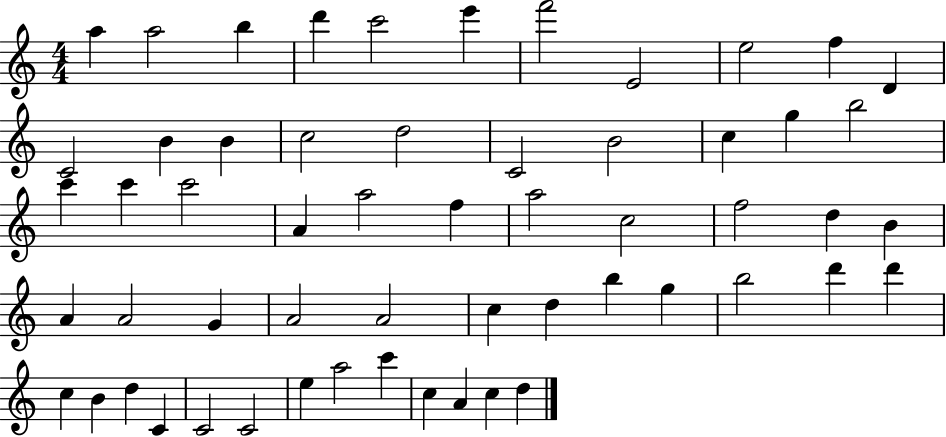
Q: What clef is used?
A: treble